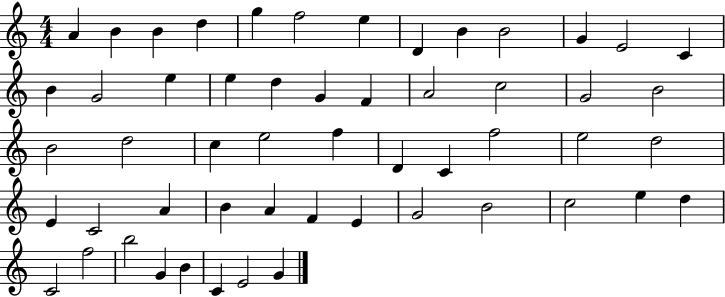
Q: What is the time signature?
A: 4/4